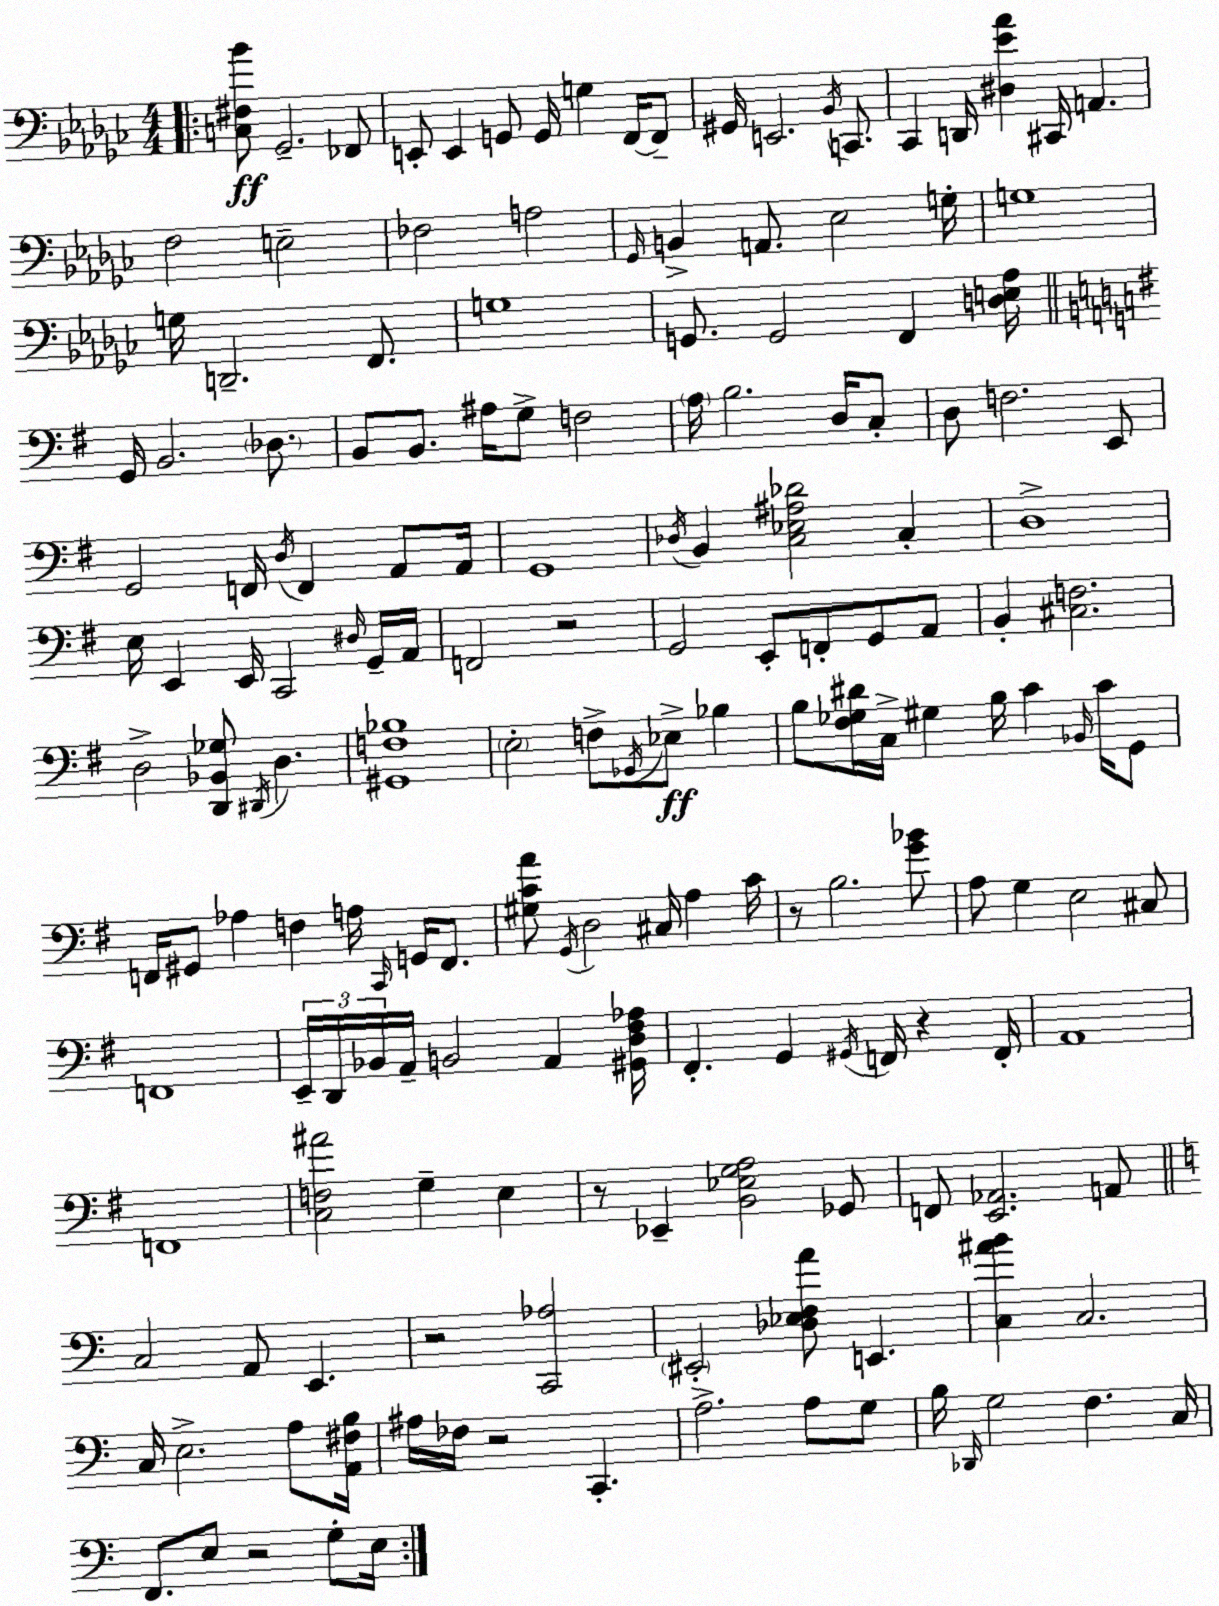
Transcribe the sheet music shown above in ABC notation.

X:1
T:
M:4/4
L:1/8
K:Ebm clef=bass
|: !ff![=C,^F,B] !tenuto!G,,6 _F,, | .=E,, =E,,2 =G,, =G,,/2 =G,2 F,,/2- !tenuto!F,, | ^G,,/2 =E,,6 {/B,,/2} =C,,3/2 | C,,2 =D,,/2 [^D,EA]2 ^C,,/2 =A,,3 |
F,4 !tenuto!=E,4 | _F,4 =A,4 | {G,,/2} !accent!=B,,2 =A,,3/2 E,4 .=G,/2 | =G,8 |
=G,/2 !tenuto!=D,,6 F,,3/2 | =G,8 | =G,,3/2 =G,,4 F,,2 [=D,=E,A,]/2 ||
K:Em clef=bass
G,,/2 B,,6 _D,3/2 | B,, B,,3/2 ^A,/2 !accent!G, =F,4 | A,/2 B,6 D,/2 .C, | D, =F,6 E,, |
G,,4 =F,,/2 {/D,/2} =F,,2 A,, A,,/2 | G,,8 | {/_D,/2} B,,2 [C,_E,^A,_D]4 .C,2 | !accent!D,8 |
E,/2 E,,2 E,,/2 C,,4 {^D,/2} !tenuto!G,,/2 A,,/2 | =F,,4 z4 | G,,4 .E,, .=F,, G,, A,, | .B,,2 [^C,=F,]6 |
!accent!D,4 [D,,_B,,_G,] {/^D,,/2} =D,3 | [^G,,=F,_B,]8 | .E,4 !accent!=F, {/_G,,/2} !ff!!accent!_E, _B,2 | B, [F,_G,^D]/2 !accent!C,/2 ^G,2 B,/2 C2 {_B,,/2} C/2 =G,, |
=F,,/2 ^G,, _A,2 =F,2 =A,/2 {C,,/2} =G,,/2 =F,,3/2 | [^G,CA] {/=G,,/2} D,4 ^C,/2 A,2 =C/2 | z B,6 [G_B] | A, G,2 E,4 ^C, |
=F,,8 | (3!tenuto!E,,/2 D,,/2 _B,,/2 !tenuto!A,,/2 =B,,4 A,,2 [^G,,D,F,_A,]/2 | .F,,3 G,,2 {/^G,,/2} =F,,/2 z2 .=F,,/2 | A,,8 |
=F,,8 | [C,=F,^A]4 !tenuto!G,2 E,2 | z !tenuto!_E,,2 [B,,_E,G,A,]4 _G,, | =F,, [E,,_A,,]6 =A,, ||
K:C clef=bass
C,4 A,, E,,3 | z4 [C,,_A,]4 | .^E,,4 [_D,_E,F,A] =E,,3 | [C,^AB]2 C,6 |
C,/2 !accent!E,6 A, [A,,^F,B,]/2 | ^A,/2 _F,/2 z4 .C,,3 | !accent!A,6 A, G, | B,/2 {_D,,/2} G,4 F,3 C,/2 |
F,,3/2 E, z4 .G, E,/2 :|